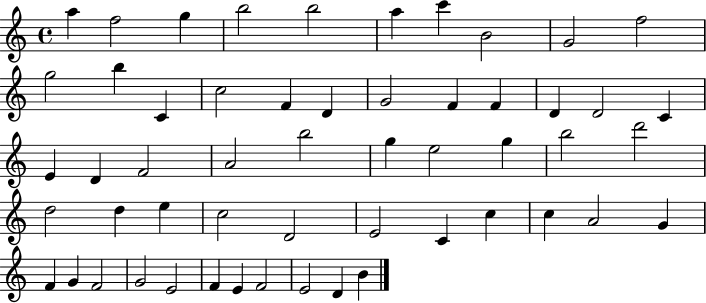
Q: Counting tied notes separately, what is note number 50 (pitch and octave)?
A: E4